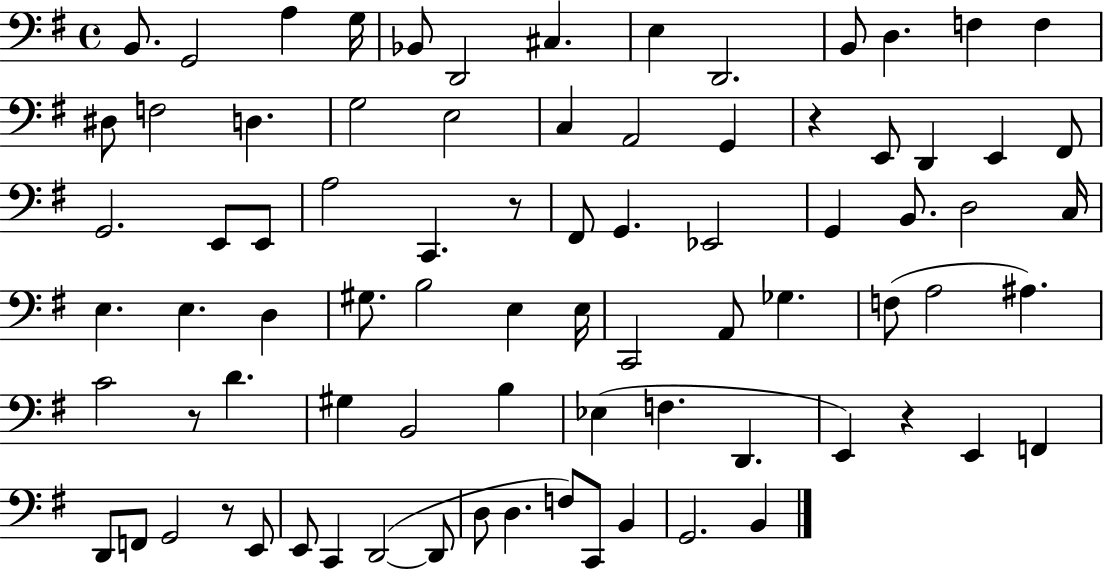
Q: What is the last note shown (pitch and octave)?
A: B2